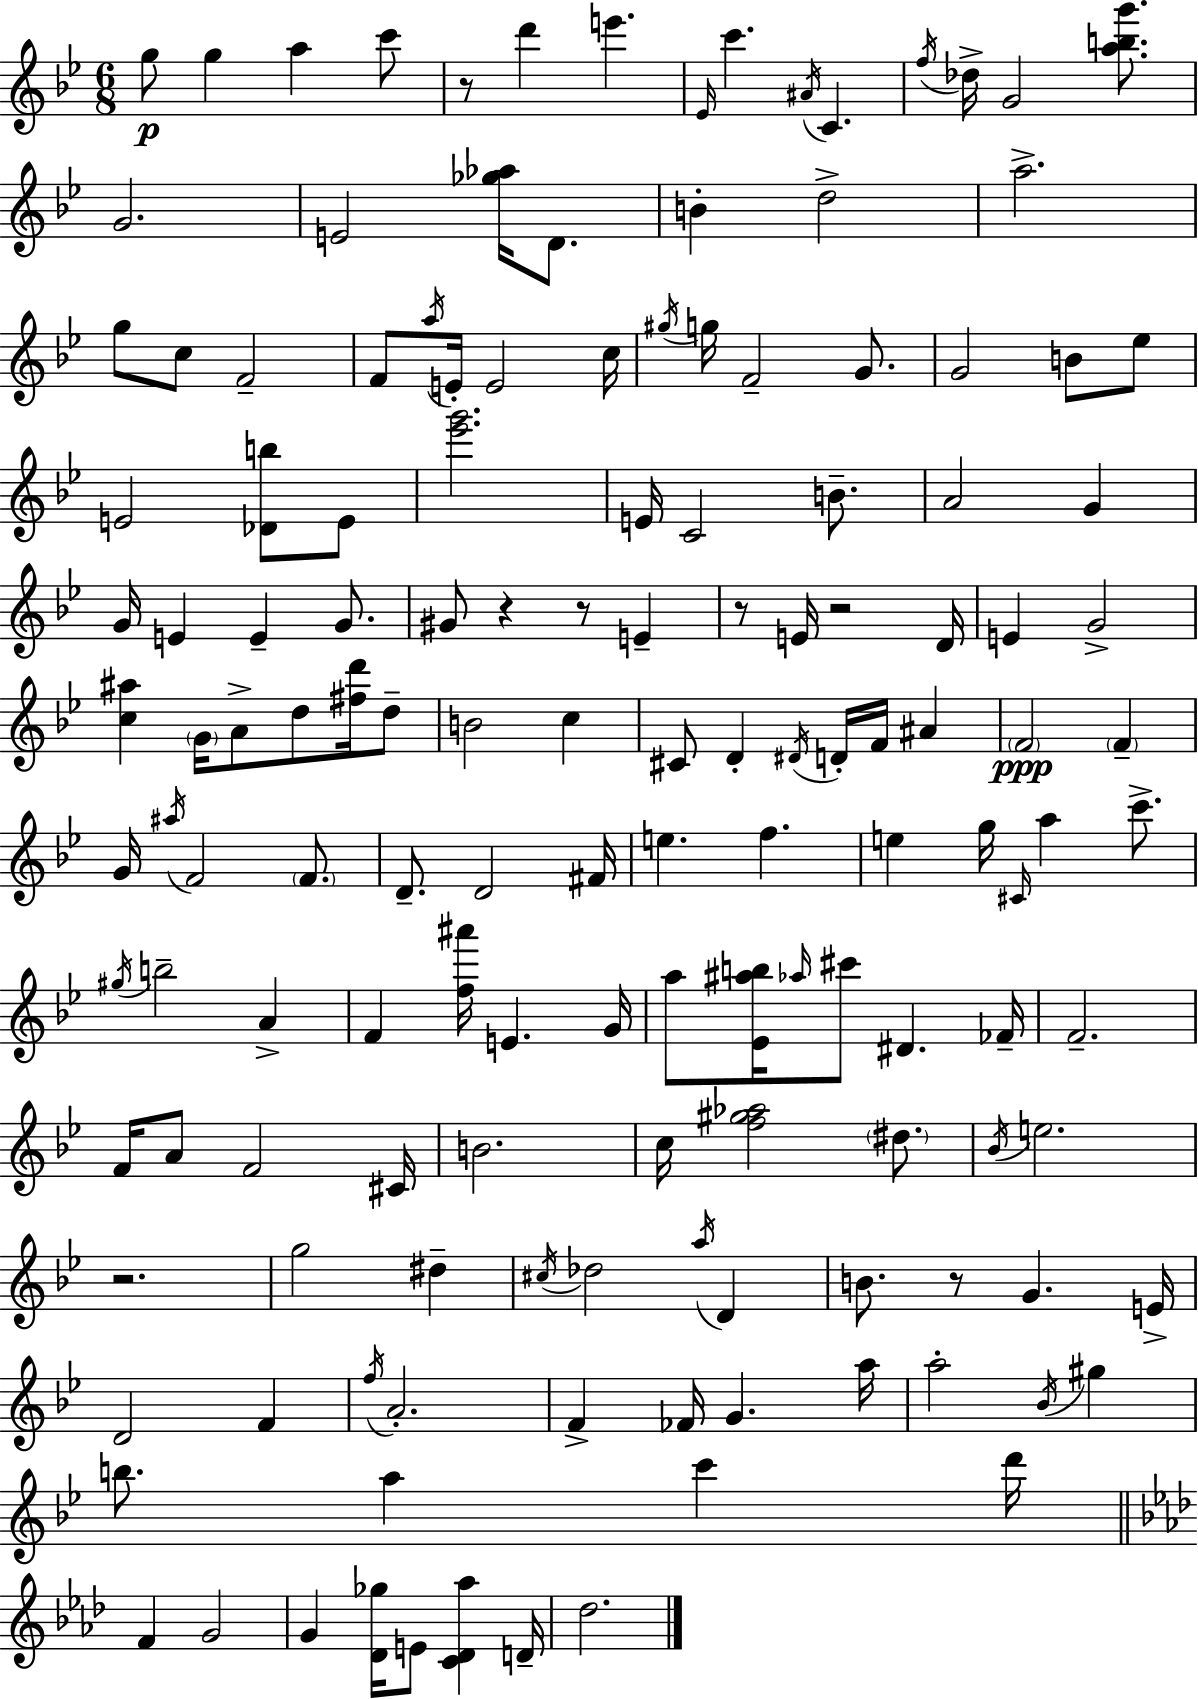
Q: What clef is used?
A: treble